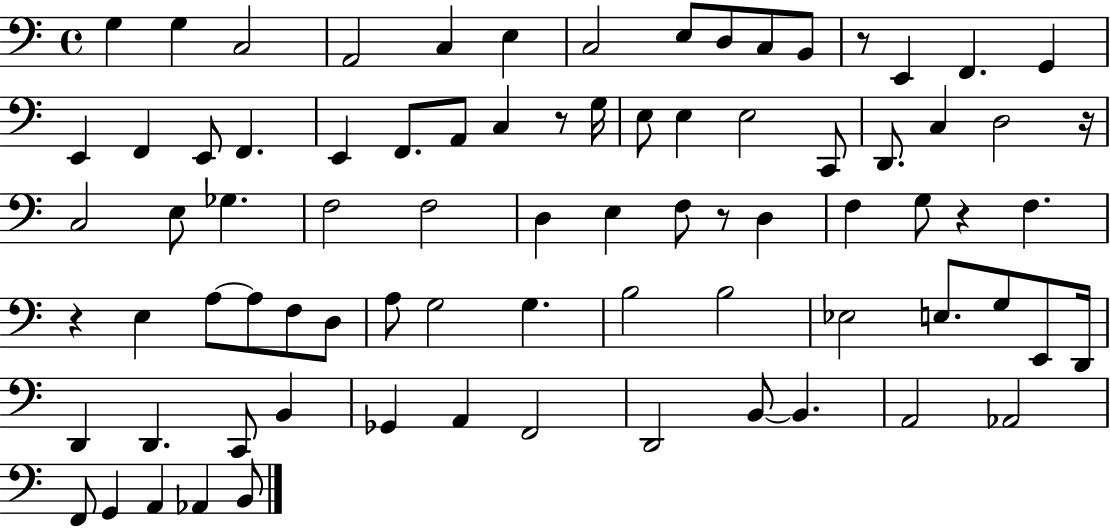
G3/q G3/q C3/h A2/h C3/q E3/q C3/h E3/e D3/e C3/e B2/e R/e E2/q F2/q. G2/q E2/q F2/q E2/e F2/q. E2/q F2/e. A2/e C3/q R/e G3/s E3/e E3/q E3/h C2/e D2/e. C3/q D3/h R/s C3/h E3/e Gb3/q. F3/h F3/h D3/q E3/q F3/e R/e D3/q F3/q G3/e R/q F3/q. R/q E3/q A3/e A3/e F3/e D3/e A3/e G3/h G3/q. B3/h B3/h Eb3/h E3/e. G3/e E2/e D2/s D2/q D2/q. C2/e B2/q Gb2/q A2/q F2/h D2/h B2/e B2/q. A2/h Ab2/h F2/e G2/q A2/q Ab2/q B2/e